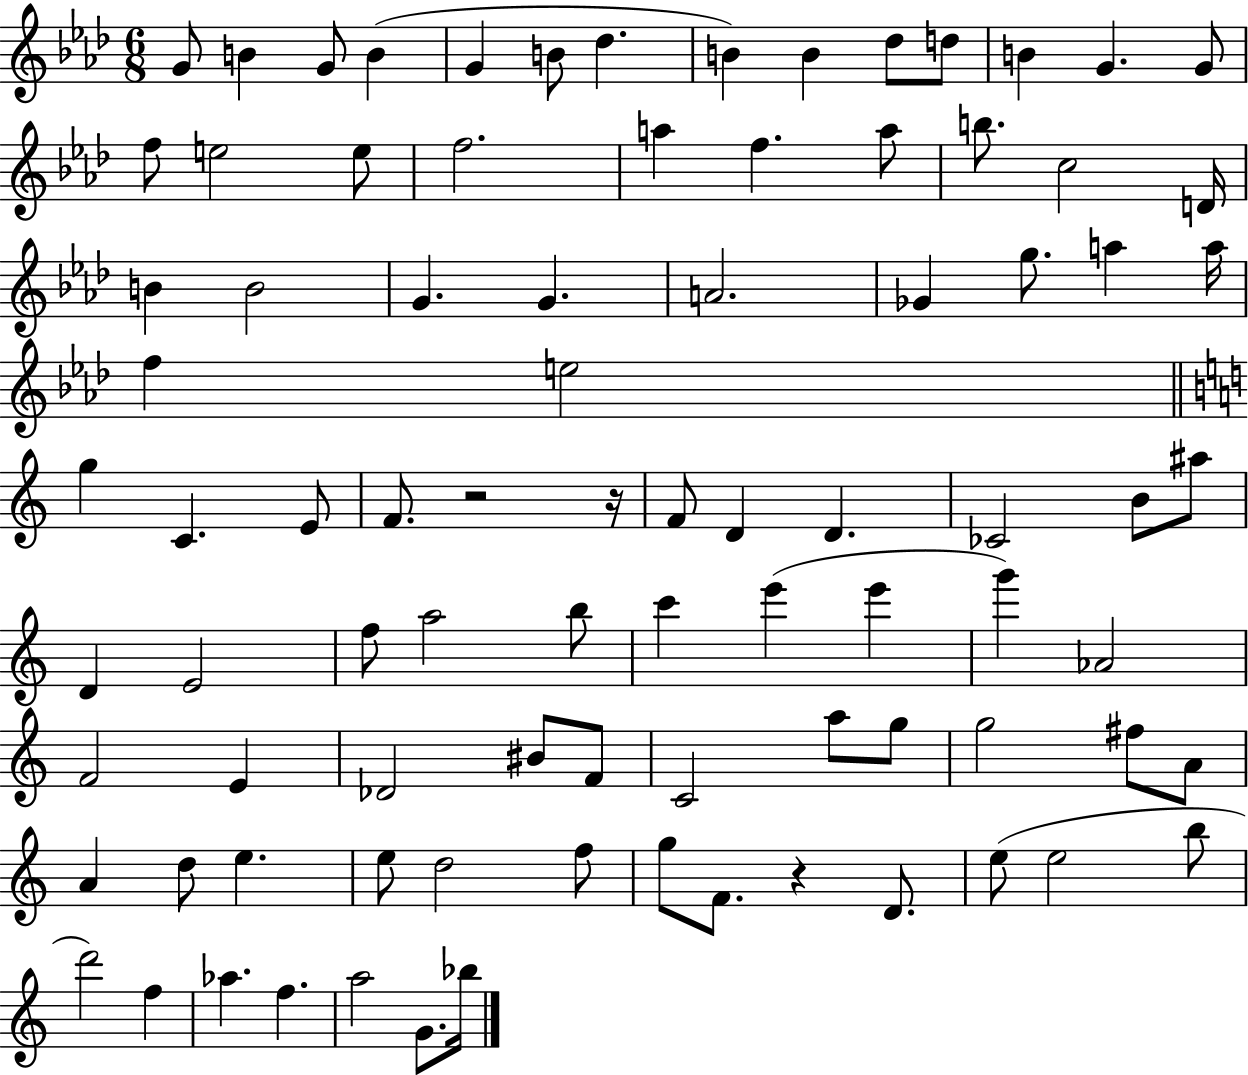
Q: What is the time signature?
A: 6/8